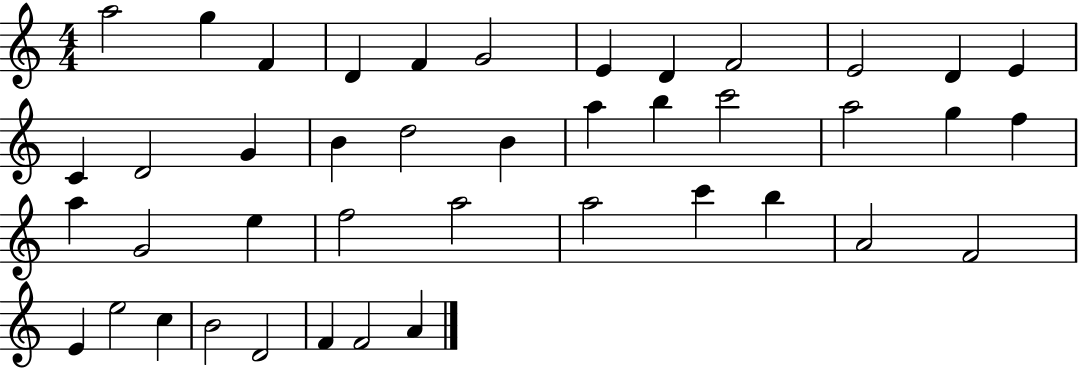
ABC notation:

X:1
T:
M:4/4
L:1/8
K:C
a4 g2 F2 | D2 F2 G4 | E2 D2 F4 | E4 D2 E2 |
C2 D4 G2 | B2 d4 B2 | a2 b2 c'4 | a4 g2 f2 |
a2 G4 e2 | f4 a4 | a4 c'2 b2 | A4 F4 |
E2 e4 c2 | B4 D4 | F2 F4 A2 |]